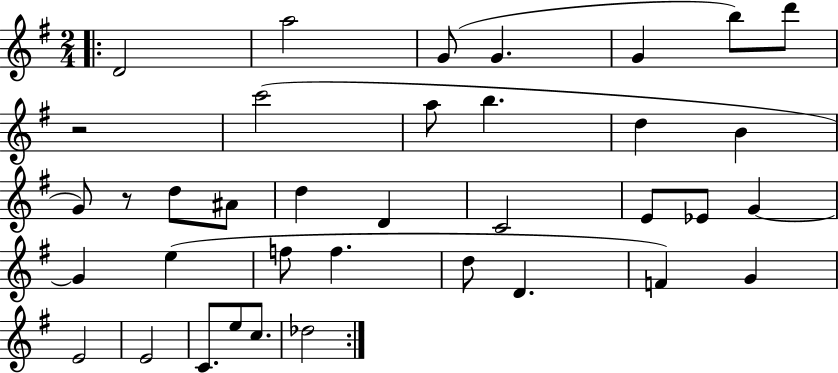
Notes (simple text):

D4/h A5/h G4/e G4/q. G4/q B5/e D6/e R/h C6/h A5/e B5/q. D5/q B4/q G4/e R/e D5/e A#4/e D5/q D4/q C4/h E4/e Eb4/e G4/q G4/q E5/q F5/e F5/q. D5/e D4/q. F4/q G4/q E4/h E4/h C4/e. E5/e C5/e. Db5/h